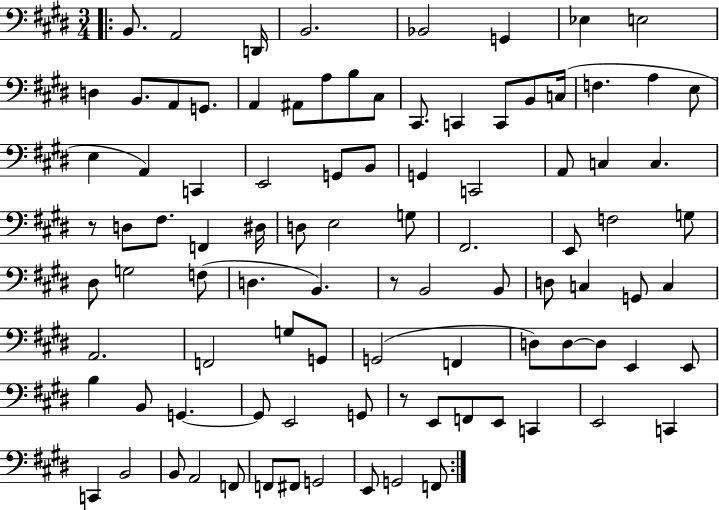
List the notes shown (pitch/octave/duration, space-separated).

B2/e. A2/h D2/s B2/h. Bb2/h G2/q Eb3/q E3/h D3/q B2/e. A2/e G2/e. A2/q A#2/e A3/e B3/e C#3/e C#2/e. C2/q C2/e B2/e C3/s F3/q. A3/q E3/e E3/q A2/q C2/q E2/h G2/e B2/e G2/q C2/h A2/e C3/q C3/q. R/e D3/e F#3/e. F2/q D#3/s D3/e E3/h G3/e F#2/h. E2/e F3/h G3/e D#3/e G3/h F3/e D3/q. B2/q. R/e B2/h B2/e D3/e C3/q G2/e C3/q A2/h. F2/h G3/e G2/e G2/h F2/q D3/e D3/e D3/e E2/q E2/e B3/q B2/e G2/q. G2/e E2/h G2/e R/e E2/e F2/e E2/e C2/q E2/h C2/q C2/q B2/h B2/e A2/h F2/e F2/e F#2/e G2/h E2/e G2/h F2/e